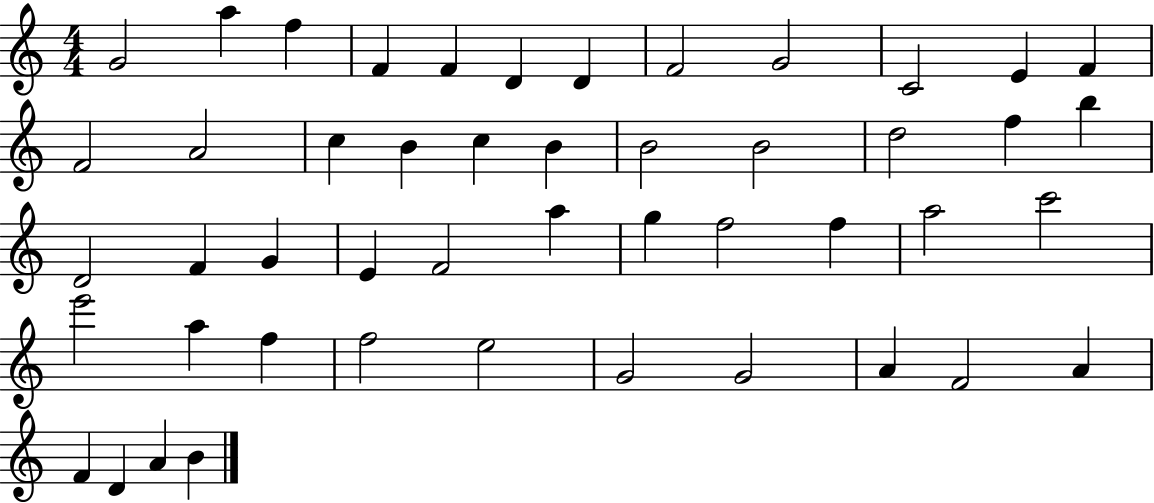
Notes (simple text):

G4/h A5/q F5/q F4/q F4/q D4/q D4/q F4/h G4/h C4/h E4/q F4/q F4/h A4/h C5/q B4/q C5/q B4/q B4/h B4/h D5/h F5/q B5/q D4/h F4/q G4/q E4/q F4/h A5/q G5/q F5/h F5/q A5/h C6/h E6/h A5/q F5/q F5/h E5/h G4/h G4/h A4/q F4/h A4/q F4/q D4/q A4/q B4/q